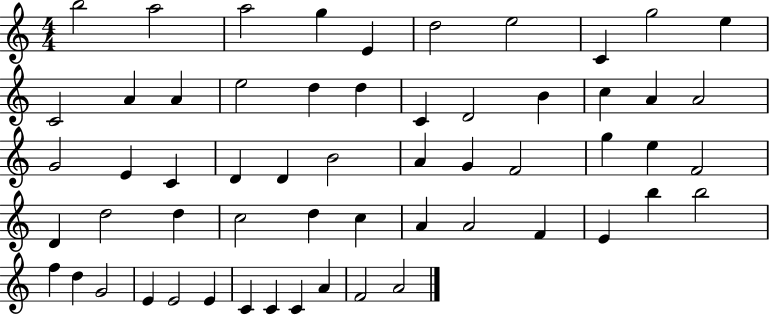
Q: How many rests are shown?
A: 0